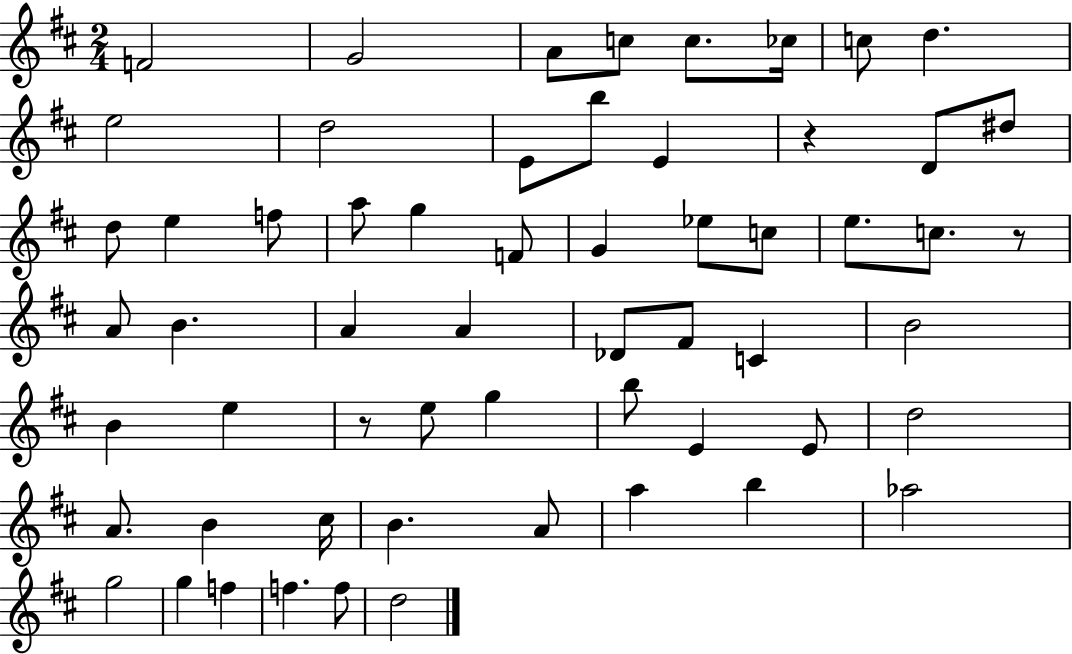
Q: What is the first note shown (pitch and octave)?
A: F4